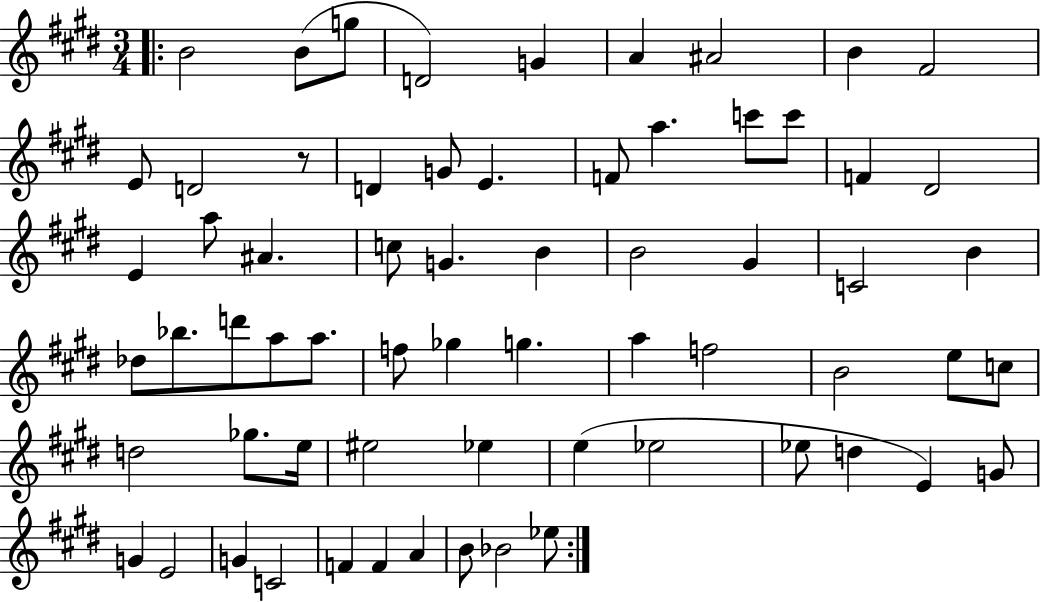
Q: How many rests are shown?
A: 1